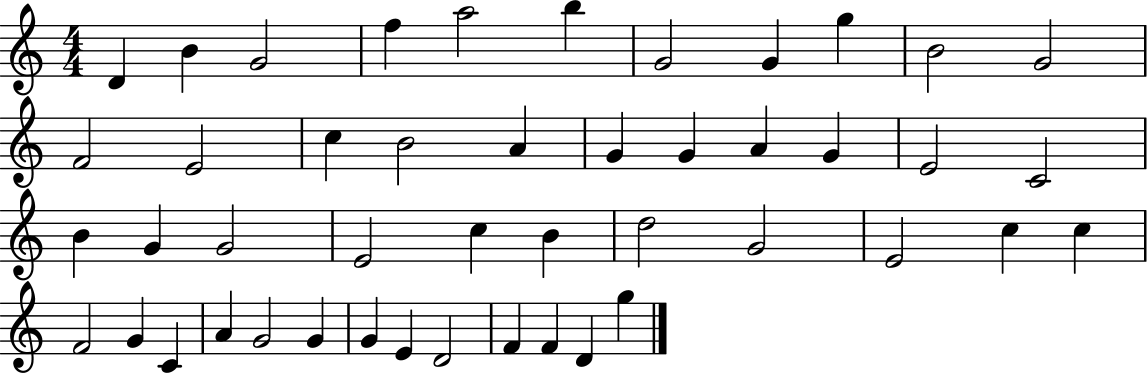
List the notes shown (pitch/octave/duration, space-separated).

D4/q B4/q G4/h F5/q A5/h B5/q G4/h G4/q G5/q B4/h G4/h F4/h E4/h C5/q B4/h A4/q G4/q G4/q A4/q G4/q E4/h C4/h B4/q G4/q G4/h E4/h C5/q B4/q D5/h G4/h E4/h C5/q C5/q F4/h G4/q C4/q A4/q G4/h G4/q G4/q E4/q D4/h F4/q F4/q D4/q G5/q